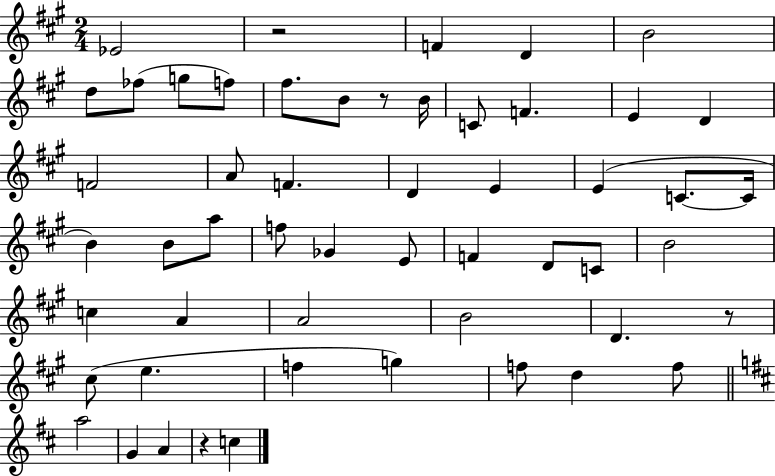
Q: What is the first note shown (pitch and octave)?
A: Eb4